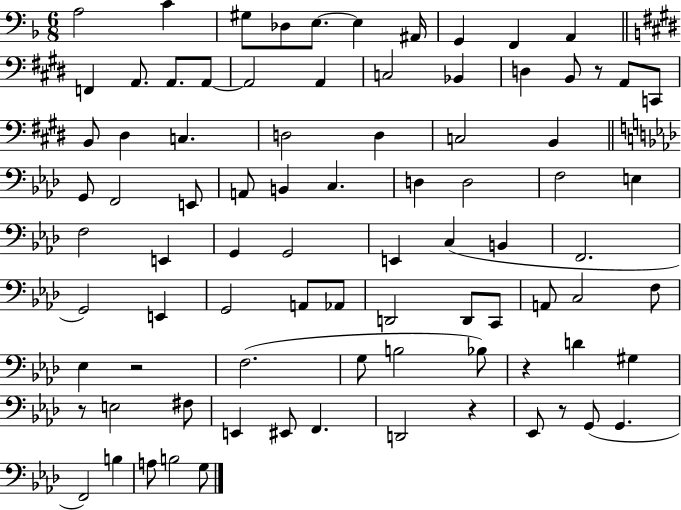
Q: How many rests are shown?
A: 6